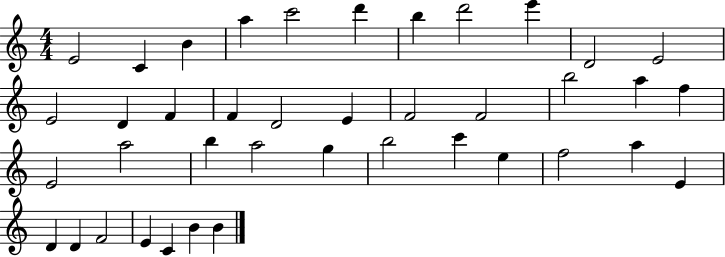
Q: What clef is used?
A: treble